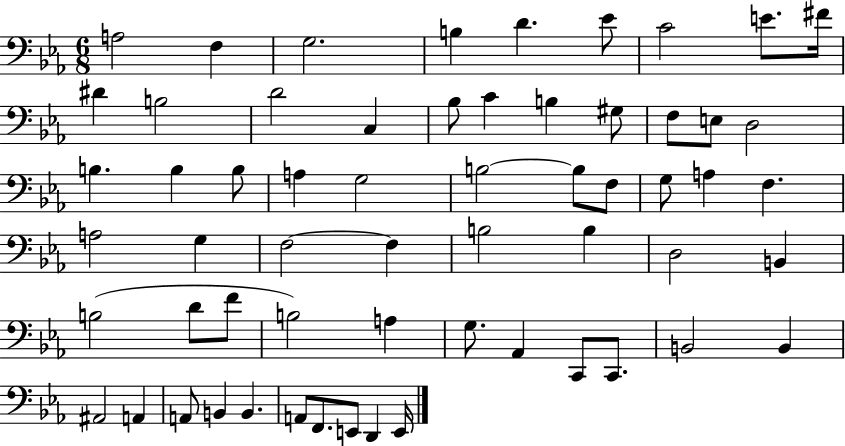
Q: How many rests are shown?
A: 0